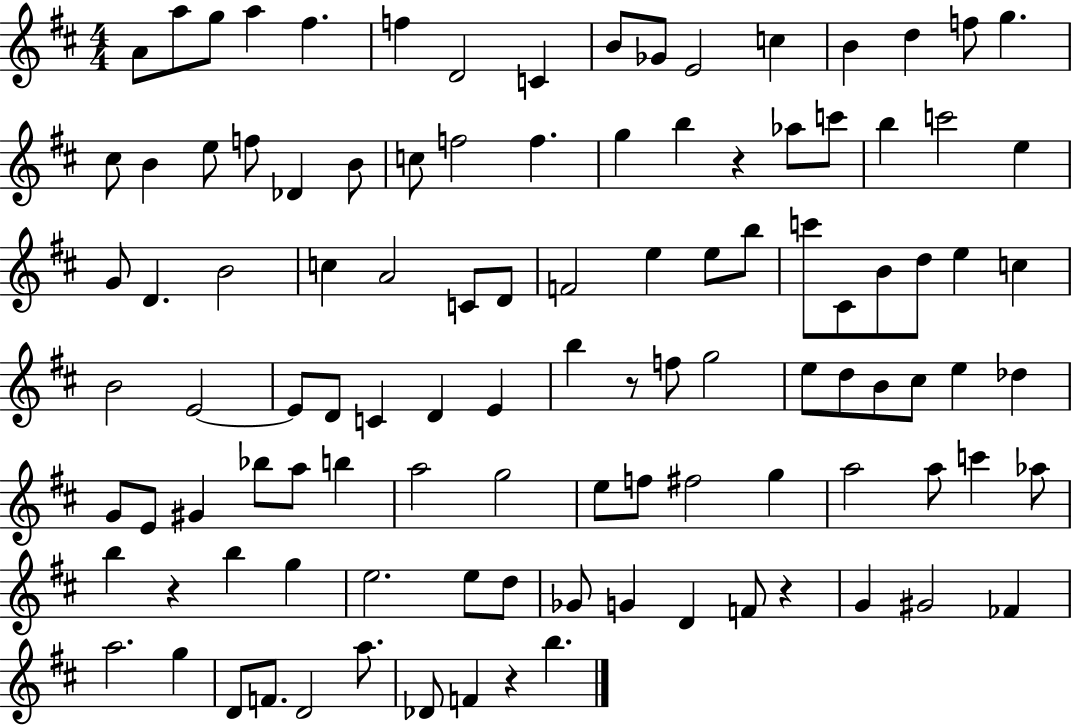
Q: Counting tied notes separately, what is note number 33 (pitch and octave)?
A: G4